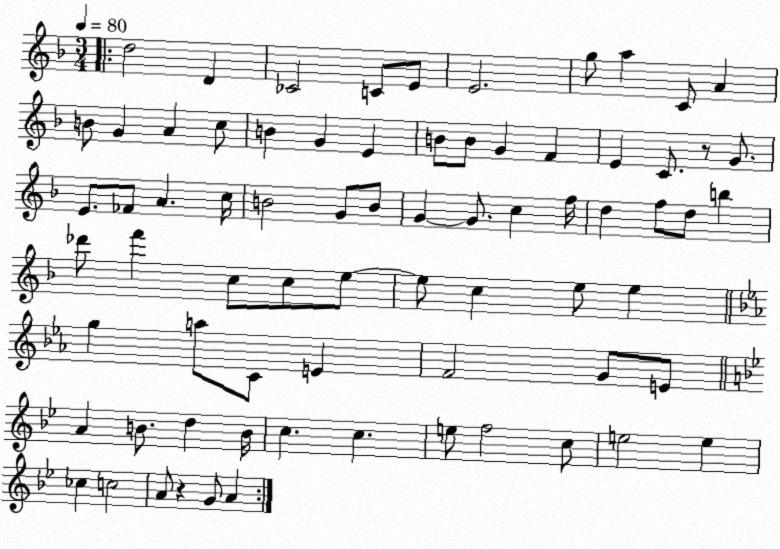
X:1
T:
M:3/4
L:1/8
Q:1/4=80
K:F
|: d4 D2 | _C4 =C E | E6 | g a2 C A2 |
=B G2 A2 c | =B2 G2 E2 | =B =B G2 F2 | E2 C3/2 z G3/2 |
E3/2 _F A3 c/2 | =B4 G =B | G2- G3/2 c2 f/2 | d2 f d =b2 |
_d' f'2 c c e- | e c2 e e2 ||
K:Eb
g2 =a C =E2 | F4 G =E ||
K:Bb
A2 =B3/2 d2 =B/2 | c3 c3 | =e f4 c | =e4 =e2 |
_c2 =c4 | A z2 G A2 :|